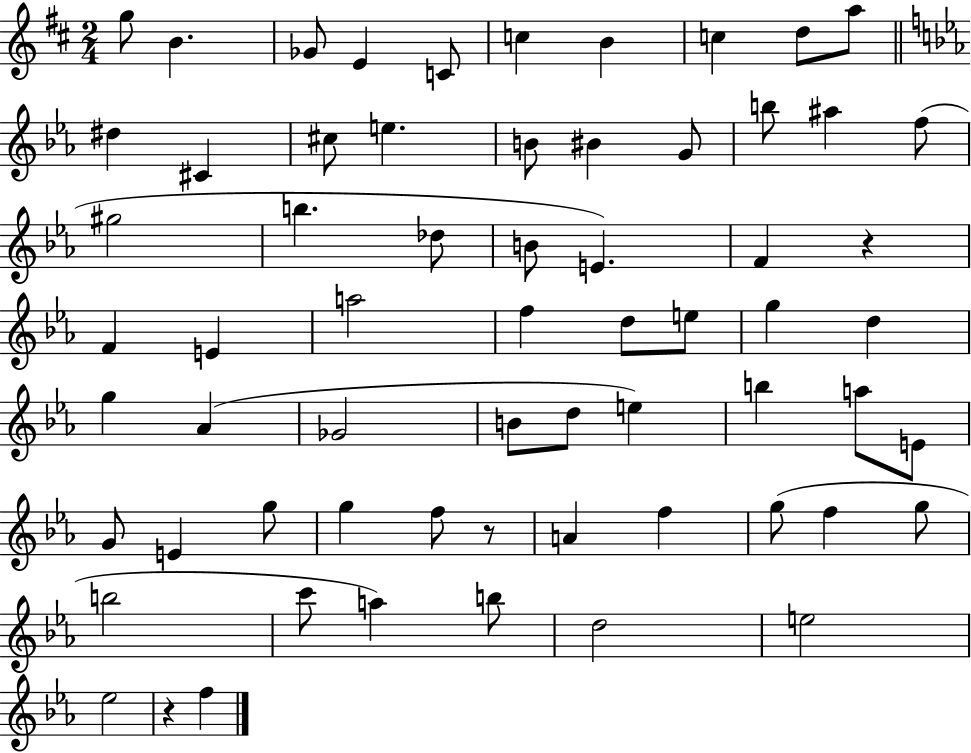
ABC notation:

X:1
T:
M:2/4
L:1/8
K:D
g B3 | _G E2 =C | =c2 B2 | =c2 d a ||
K:Cm
^d2 ^C2 | ^c =e3 | =B ^B2 G | =b ^a2 (f |
^g4 | =b3 _d | =B =E3) | F2 z2 |
F2 =E2 | =a4 | f2 d =e | g2 d2 |
g2 (A2 | _G4 | =B d =e2) | =b2 =a =E |
G =E2 g | g2 f z | =A2 f2 | (g f2 g |
=b4 | c' =a2) =b | d4 | =e4 |
e4 | z2 f2 |]